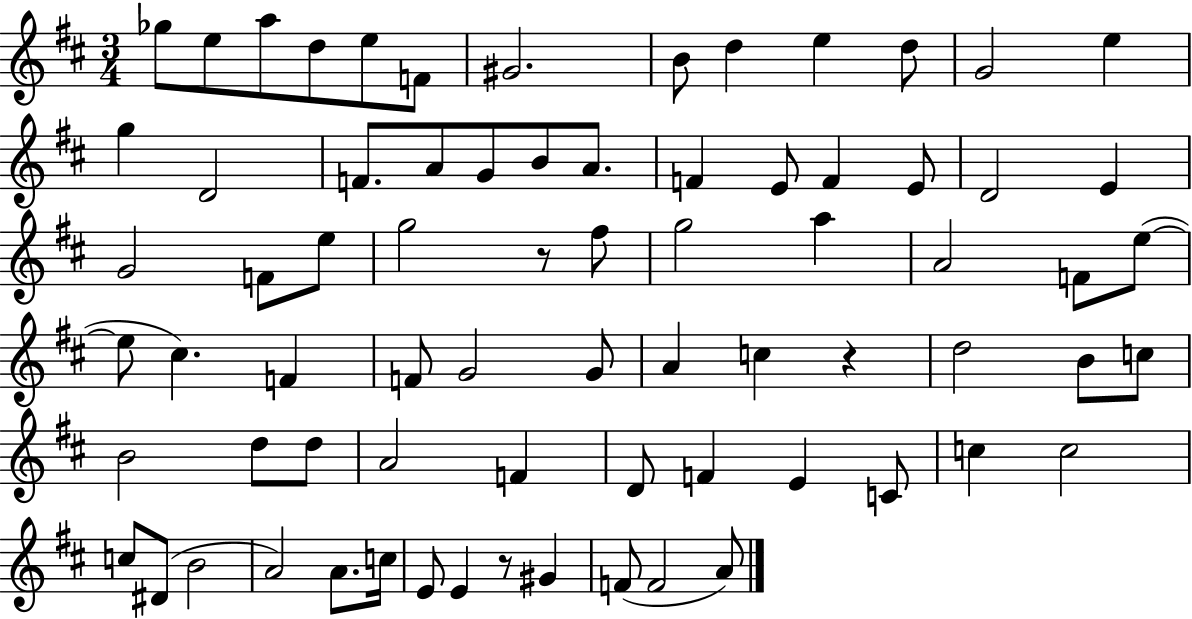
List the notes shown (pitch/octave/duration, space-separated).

Gb5/e E5/e A5/e D5/e E5/e F4/e G#4/h. B4/e D5/q E5/q D5/e G4/h E5/q G5/q D4/h F4/e. A4/e G4/e B4/e A4/e. F4/q E4/e F4/q E4/e D4/h E4/q G4/h F4/e E5/e G5/h R/e F#5/e G5/h A5/q A4/h F4/e E5/e E5/e C#5/q. F4/q F4/e G4/h G4/e A4/q C5/q R/q D5/h B4/e C5/e B4/h D5/e D5/e A4/h F4/q D4/e F4/q E4/q C4/e C5/q C5/h C5/e D#4/e B4/h A4/h A4/e. C5/s E4/e E4/q R/e G#4/q F4/e F4/h A4/e